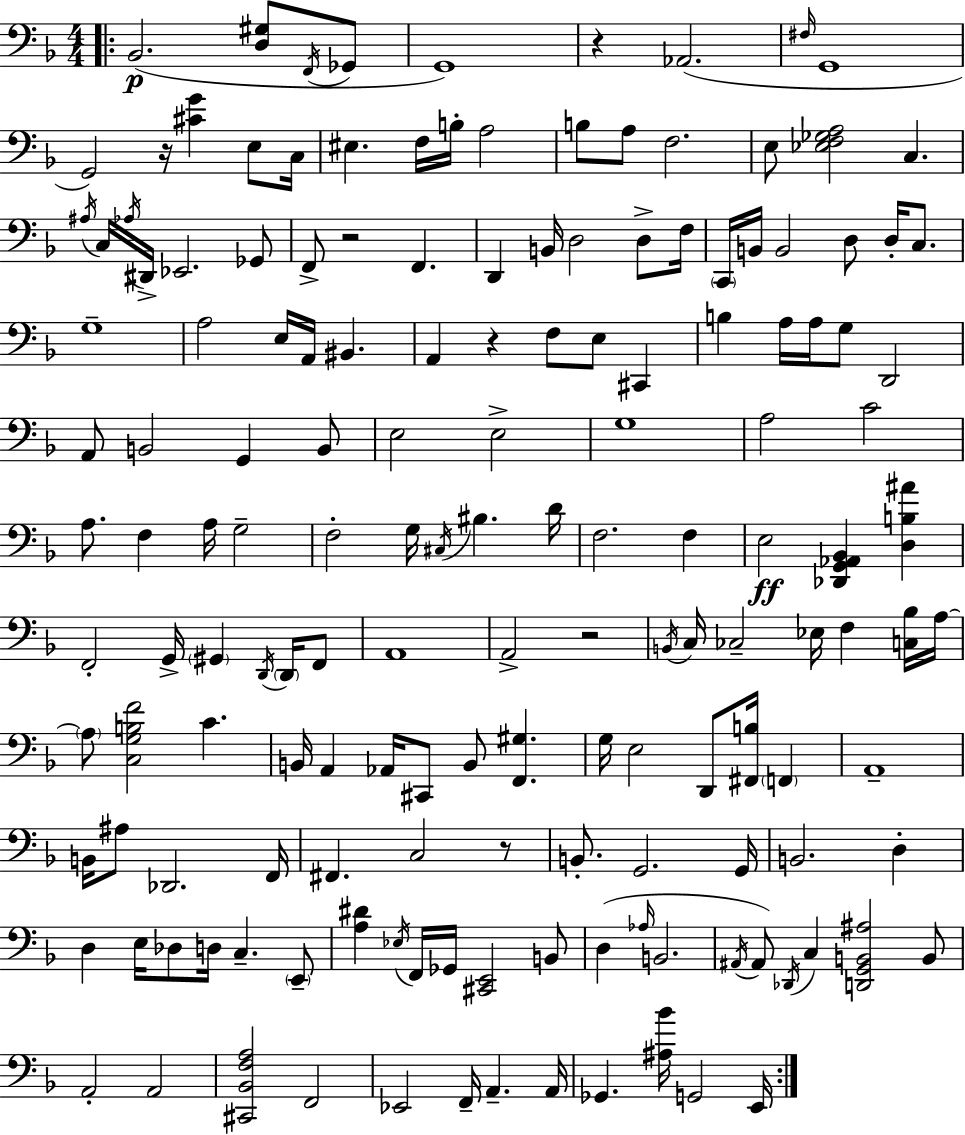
{
  \clef bass
  \numericTimeSignature
  \time 4/4
  \key d \minor
  \repeat volta 2 { \bar ".|:" bes,2.(\p <d gis>8 \acciaccatura { f,16 } ges,8 | g,1) | r4 aes,2.( | \grace { fis16 } g,1 | \break g,2) r16 <cis' g'>4 e8 c16 | eis4. f16 b16-. a2 | b8 a8 f2. | e8 <ees f ges a>2 c4. | \break \acciaccatura { ais16 } c16 \acciaccatura { aes16 } dis,16-> ees,2. ges,8 | f,8-> r2 f,4. | d,4 b,16 d2 d8-> f16 | \parenthesize c,16 b,16 b,2 d8 d16-. c8. | \break g1-- | a2 e16 a,16 bis,4. | a,4 r4 f8 e8 cis,4 | b4 a16 a16 g8 d,2 | \break a,8 b,2 g,4 b,8 | e2 e2-> | g1 | a2 c'2 | \break a8. f4 a16 g2-- | f2-. g16 \acciaccatura { cis16 } bis4. d'16 | f2. f4 | e2\ff <des, g, aes, bes,>4 <d b ais'>4 | \break f,2-. g,16-> \parenthesize gis,4 \acciaccatura { d,16 } \parenthesize d,16 f,8 | a,1 | a,2-> r2 | \acciaccatura { b,16 } c16 ces2-- ees16 f4 <c bes>16 a16~ | \break \parenthesize a8 <c g b f'>2 c'4. | b,16 a,4 aes,16 cis,8 b,8 <f, gis>4. | g16 e2 d,8 <fis, b>16 \parenthesize f,4 | a,1-- | \break b,16 ais8 des,2. f,16 | fis,4. c2 r8 | b,8.-. g,2. g,16 | b,2. d4-. | \break d4 e16 des8 d16 c4.-- \parenthesize e,8-- | <a dis'>4 \acciaccatura { ees16 } f,16 ges,16 <cis, e,>2 b,8 | d4( \grace { aes16 } b,2. | \acciaccatura { ais,16 } ais,8) \acciaccatura { des,16 } c4 <d, g, b, ais>2 b,8 | \break a,2-. a,2 | <cis, bes, f a>2 f,2 | ees,2 f,16-- a,4.-- a,16 | ges,4. <ais bes'>16 g,2 e,16 | \break }
}